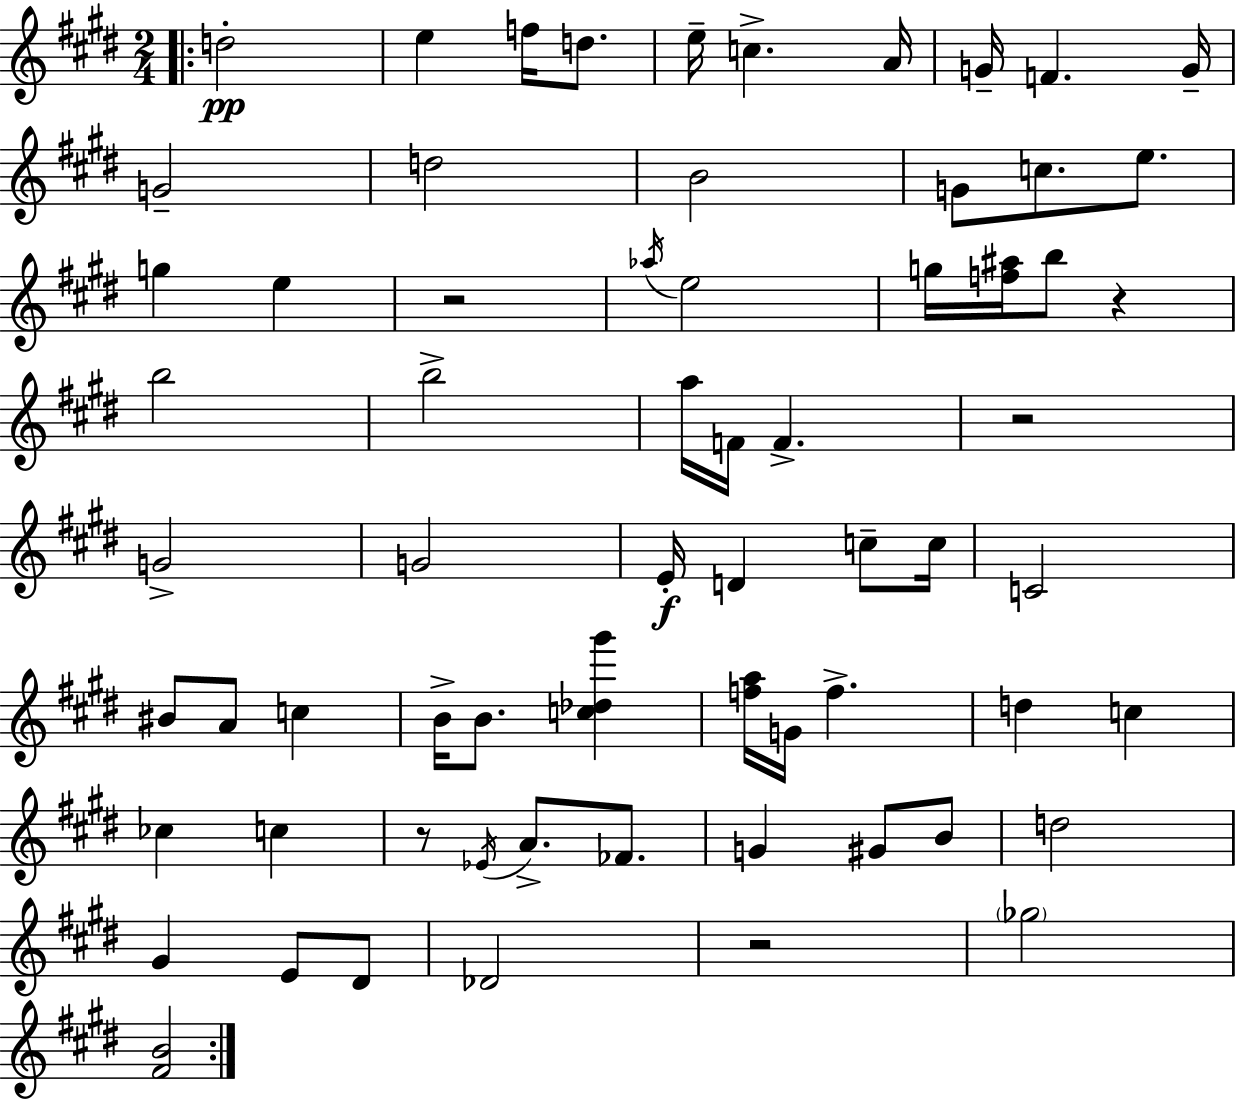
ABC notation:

X:1
T:
M:2/4
L:1/8
K:E
|: !pp!.=d4 | e2 =f/2 =d3/2 | !tenuto!e/2 !accent!=c3 A/2 | !tenuto!=G/2 =F3 !tenuto!=G/2 |
!tenuto!=G4 | =d4 | B4 | =G =c3/2 e3/2 |
=g2 e2 | z4 | {/_a/2} e4 | =g/2 [=f^a]/2 b z2 |
b4 | !accent!b4 | a/2 =F/2 !accent!=F3 | z4 |
!accent!=G4 | =G4 | !f!.E/2 =D2 !tenuto!=c =c/2 | =C4 |
^B A =c2 | !accent!B/2 B3/2 [=c_dg']2 | [=fa]/2 =G/2 !accent!=f3 | =d2 =c2 |
_c2 =c2 | z {/_E/2} !accent!A3/2 _F3/2 | =G2 ^G B | =d4 |
G2 E D | _D4 | z4 | _g4 |
[FB]4 :|